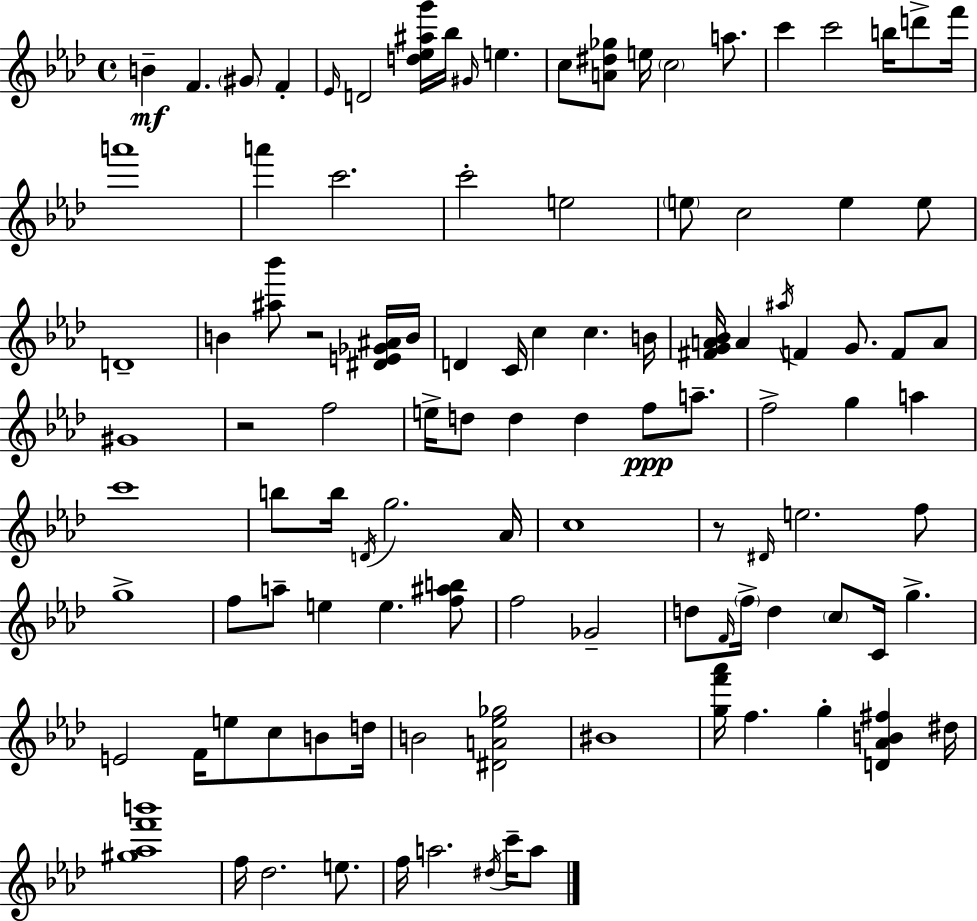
{
  \clef treble
  \time 4/4
  \defaultTimeSignature
  \key f \minor
  b'4--\mf f'4. \parenthesize gis'8 f'4-. | \grace { ees'16 } d'2 <d'' ees'' ais'' g'''>16 bes''16 \grace { gis'16 } e''4. | c''8 <a' dis'' ges''>8 e''16 \parenthesize c''2 a''8. | c'''4 c'''2 b''16 d'''8-> f'''16 | \break a'''1 | a'''4 c'''2. | c'''2-. e''2 | \parenthesize e''8 c''2 e''4 e''8 | \break d'1-- | b'4 <ais'' bes'''>8 r2 <dis' e' ges' ais'>16 b'16 | d'4 c'16 c''4 c''4. b'16 | <fis' g' a' bes'>16 a'4 \acciaccatura { ais''16 } f'4 g'8. f'8 a'8 | \break gis'1 | r2 f''2 | e''16-> d''8 d''4 d''4 f''8\ppp a''8.-- | f''2-> g''4 a''4 | \break c'''1 | b''8 b''16 \acciaccatura { d'16 } g''2. aes'16 | c''1 | r8 \grace { dis'16 } e''2. f''8 | \break g''1-> | f''8 a''8-- e''4 e''4. <f'' ais'' b''>8 | f''2 ges'2-- | d''8 \grace { f'16 } \parenthesize f''16-> d''4 \parenthesize c''8 c'16 g''4.-> | \break e'2 f'16 e''8 c''8 b'8 d''16 | b'2 <dis' a' ees'' ges''>2 | bis'1 | <g'' f''' aes'''>16 f''4. g''4-. <d' aes' b' fis''>4 dis''16 | \break <gis'' aes'' f''' b'''>1 | f''16 des''2. e''8. | f''16 a''2. \acciaccatura { dis''16 } c'''16-- a''8 | \bar "|."
}